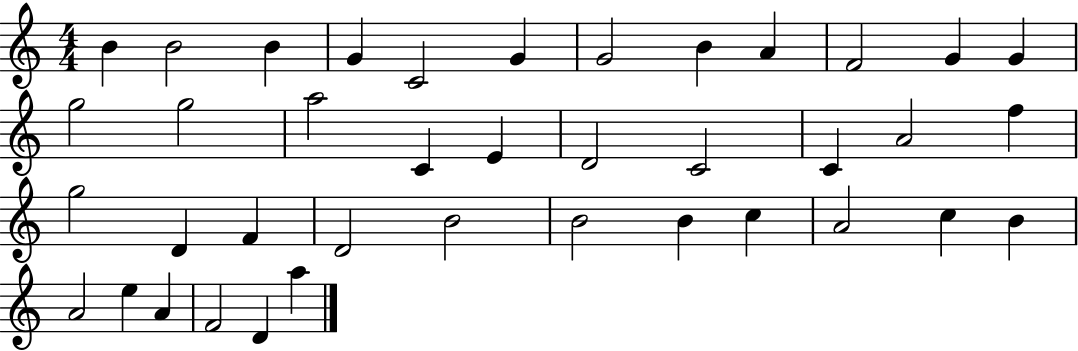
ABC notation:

X:1
T:
M:4/4
L:1/8
K:C
B2 B4 B2 | G2 C4 G2 | G4 B2 A2 | F4 G2 G2 |
g4 g4 | a4 C2 E2 | D4 C4 | C2 A4 f2 |
g4 D2 F2 | D4 B4 | B4 B2 c2 | A4 c2 B2 |
A4 e2 A2 | F4 D2 a2 |]